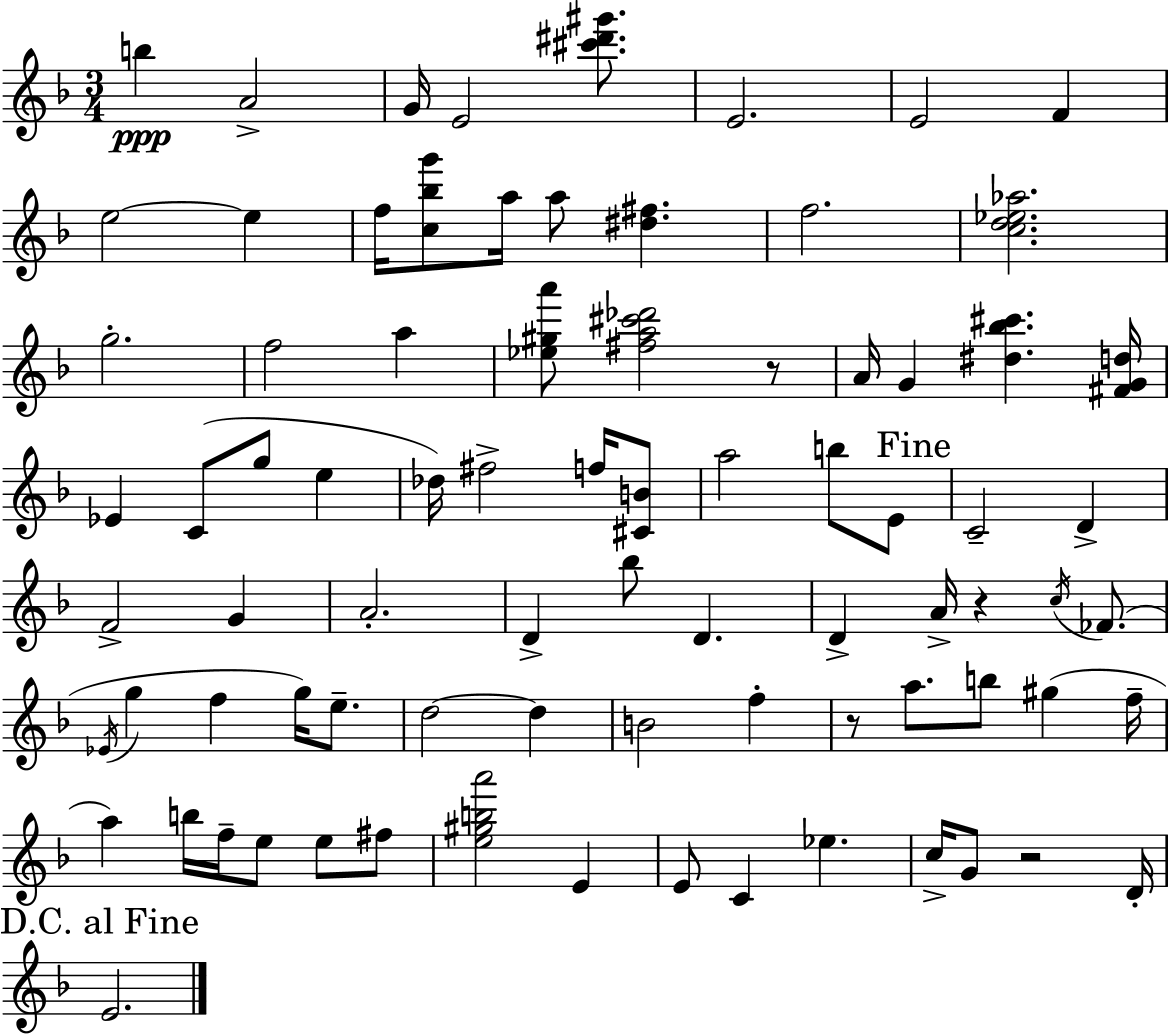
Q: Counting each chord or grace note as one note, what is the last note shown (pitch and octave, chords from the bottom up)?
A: E4